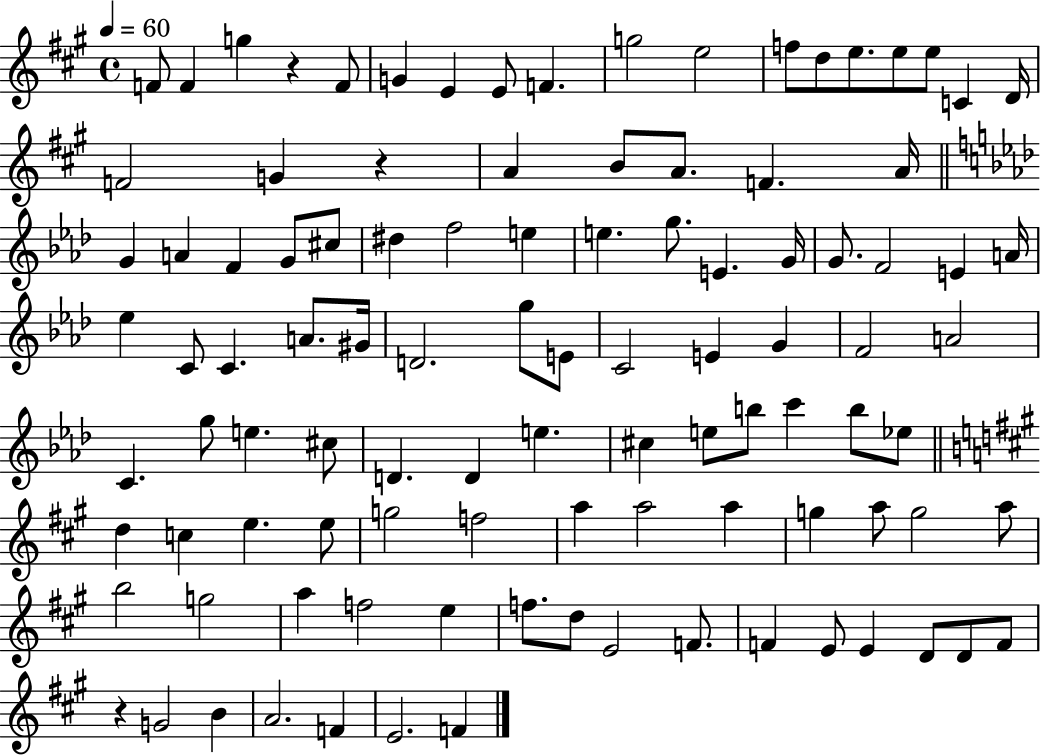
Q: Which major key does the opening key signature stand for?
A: A major